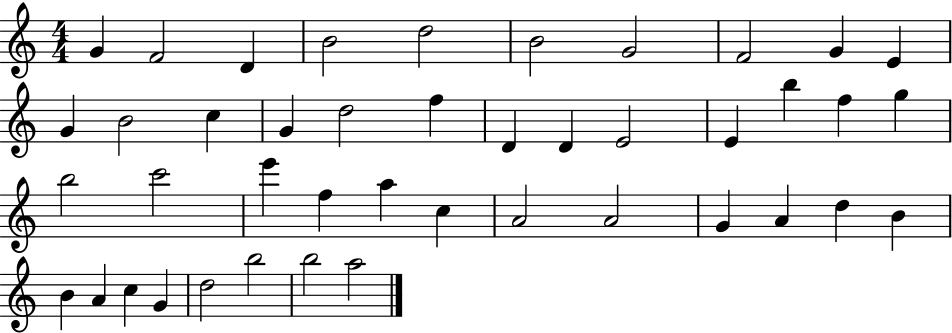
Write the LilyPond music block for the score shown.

{
  \clef treble
  \numericTimeSignature
  \time 4/4
  \key c \major
  g'4 f'2 d'4 | b'2 d''2 | b'2 g'2 | f'2 g'4 e'4 | \break g'4 b'2 c''4 | g'4 d''2 f''4 | d'4 d'4 e'2 | e'4 b''4 f''4 g''4 | \break b''2 c'''2 | e'''4 f''4 a''4 c''4 | a'2 a'2 | g'4 a'4 d''4 b'4 | \break b'4 a'4 c''4 g'4 | d''2 b''2 | b''2 a''2 | \bar "|."
}